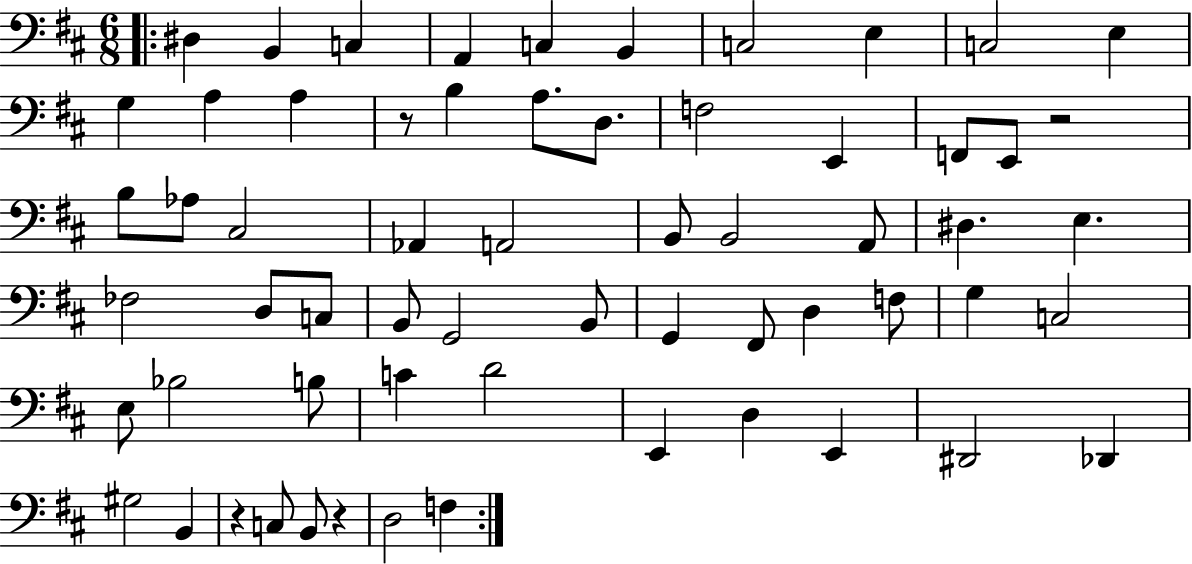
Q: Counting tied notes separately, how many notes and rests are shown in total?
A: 62